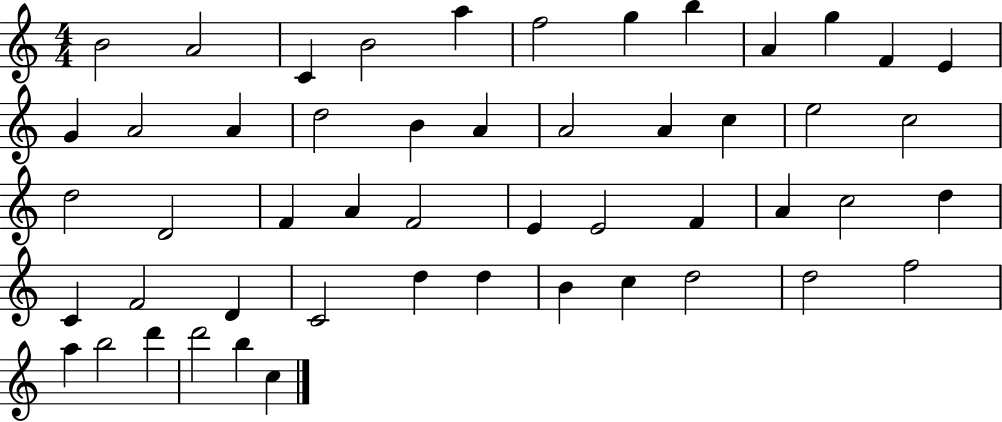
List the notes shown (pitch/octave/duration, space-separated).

B4/h A4/h C4/q B4/h A5/q F5/h G5/q B5/q A4/q G5/q F4/q E4/q G4/q A4/h A4/q D5/h B4/q A4/q A4/h A4/q C5/q E5/h C5/h D5/h D4/h F4/q A4/q F4/h E4/q E4/h F4/q A4/q C5/h D5/q C4/q F4/h D4/q C4/h D5/q D5/q B4/q C5/q D5/h D5/h F5/h A5/q B5/h D6/q D6/h B5/q C5/q